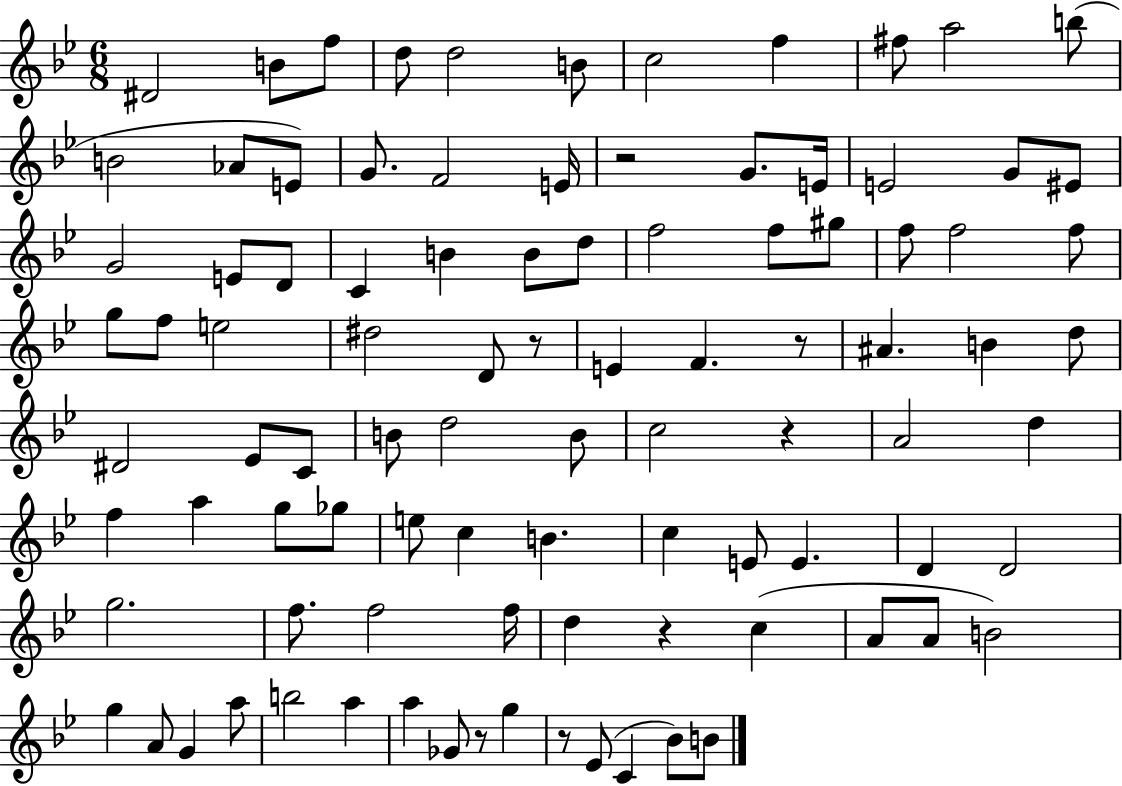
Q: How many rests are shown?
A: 7